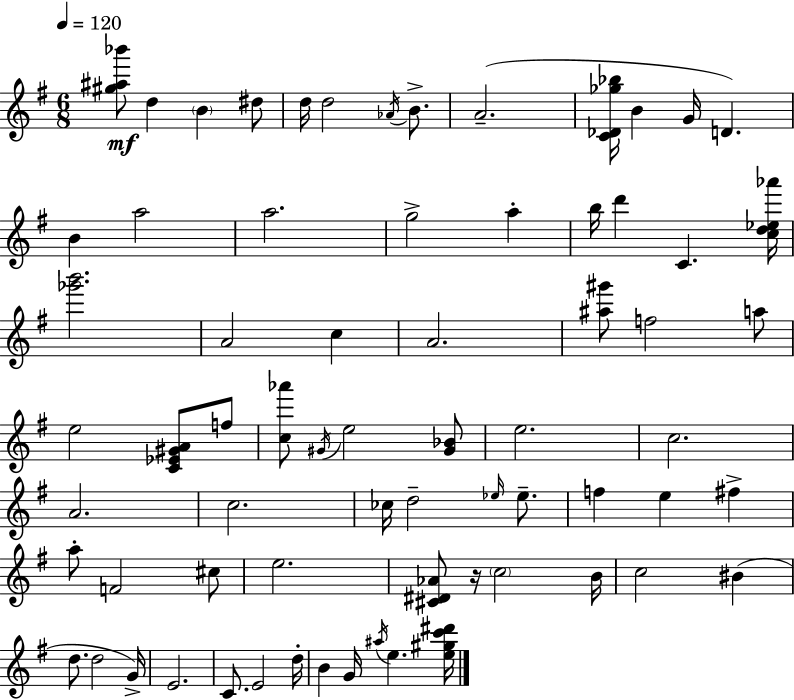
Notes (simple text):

[G#5,A#5,Bb6]/e D5/q B4/q D#5/e D5/s D5/h {Ab4/s} B4/e. A4/h. [C4,Db4,Gb5,Bb5]/s B4/q G4/s D4/q. B4/q A5/h A5/h. G5/h A5/q B5/s D6/q C4/q. [C5,D5,Eb5,Ab6]/s [Gb6,B6]/h. A4/h C5/q A4/h. [A#5,G#6]/e F5/h A5/e E5/h [C4,Eb4,G#4,A4]/e F5/e [C5,Ab6]/e {G#4/s} E5/h [G#4,Bb4]/e E5/h. C5/h. A4/h. C5/h. Cb5/s D5/h {Eb5/s} Eb5/e. F5/q E5/q F#5/q A5/e F4/h C#5/e E5/h. [C#4,D#4,Ab4]/e R/s C5/h B4/s C5/h B#4/q D5/e. D5/h G4/s E4/h. C4/e. E4/h D5/s B4/q G4/s {A#5/s} E5/q. [E5,G#5,C6,D#6]/s